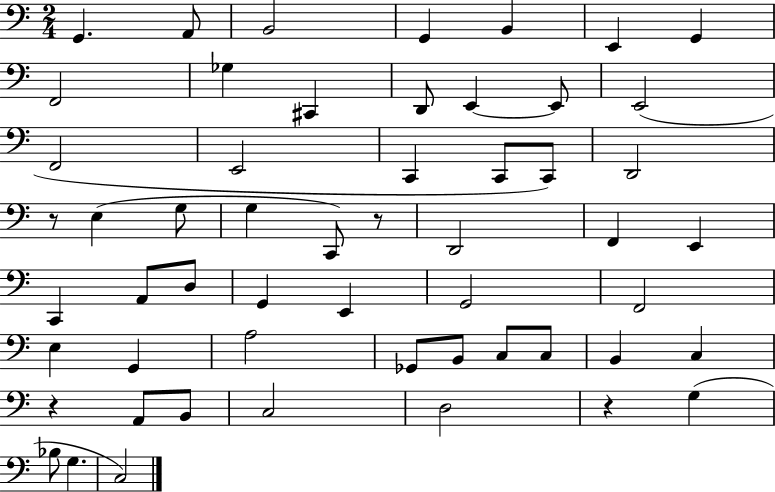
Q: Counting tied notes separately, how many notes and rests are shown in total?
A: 55